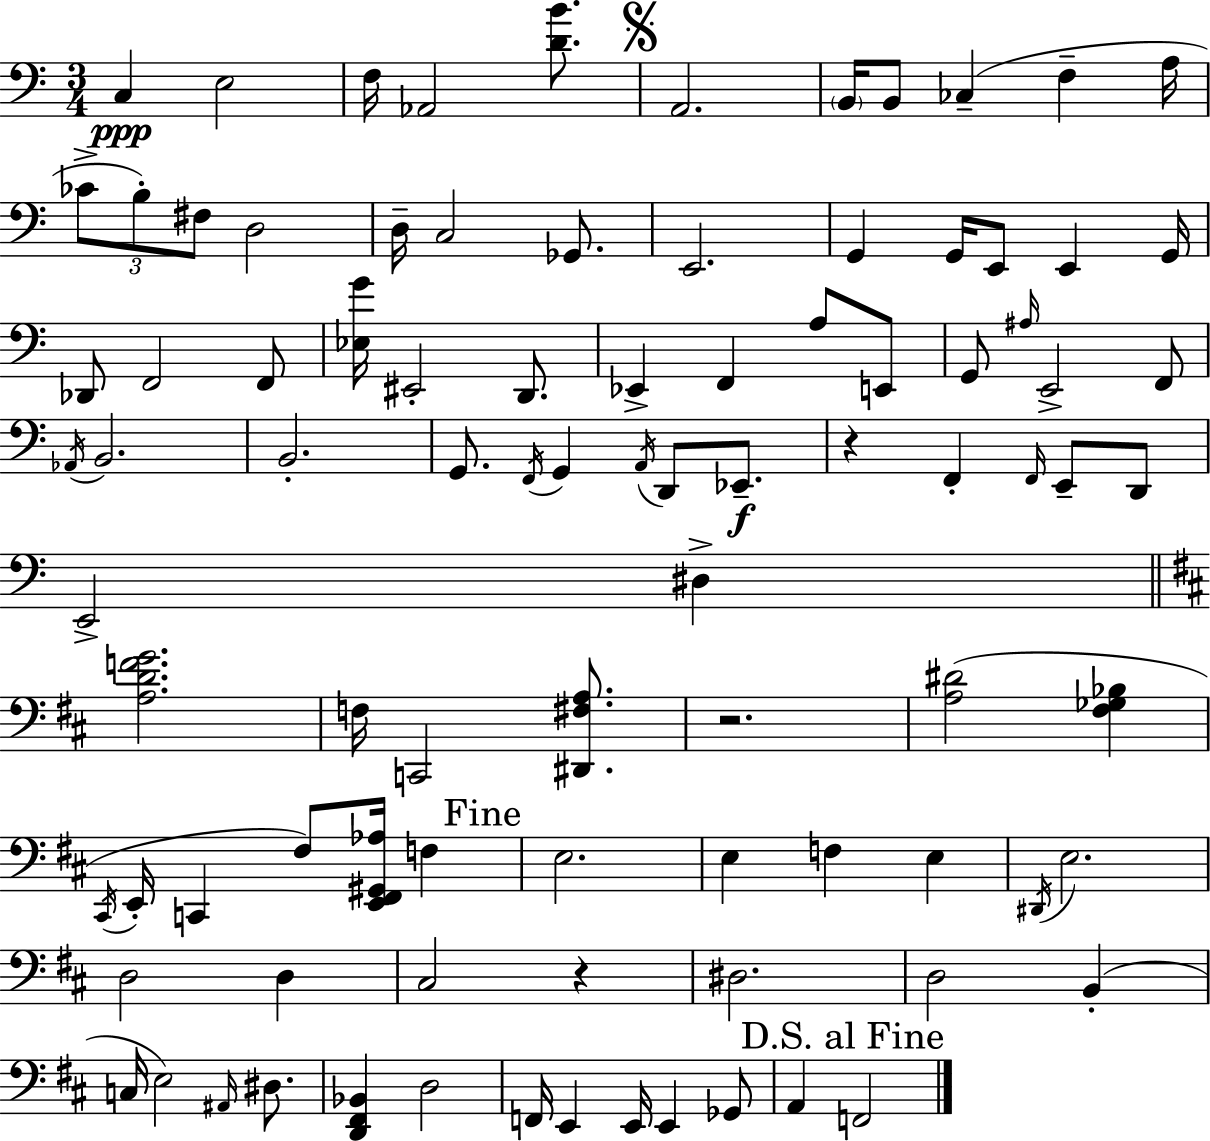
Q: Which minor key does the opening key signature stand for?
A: A minor